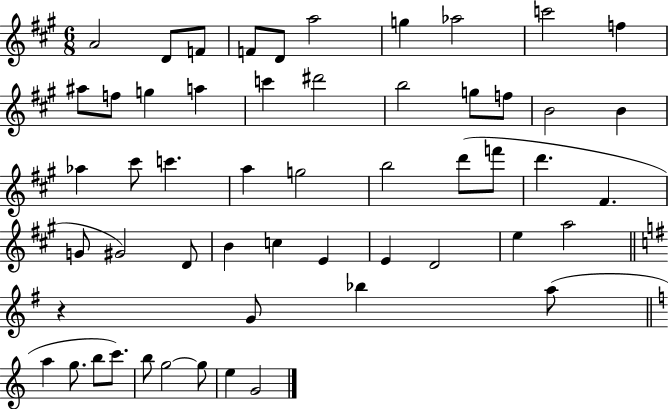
{
  \clef treble
  \numericTimeSignature
  \time 6/8
  \key a \major
  a'2 d'8 f'8 | f'8 d'8 a''2 | g''4 aes''2 | c'''2 f''4 | \break ais''8 f''8 g''4 a''4 | c'''4 dis'''2 | b''2 g''8 f''8 | b'2 b'4 | \break aes''4 cis'''8 c'''4. | a''4 g''2 | b''2 d'''8( f'''8 | d'''4. fis'4. | \break g'8 gis'2) d'8 | b'4 c''4 e'4 | e'4 d'2 | e''4 a''2 | \break \bar "||" \break \key e \minor r4 g'8 bes''4 a''8( | \bar "||" \break \key c \major a''4 g''8. b''8 c'''8.) | b''8 g''2~ g''8 | e''4 g'2 | \bar "|."
}